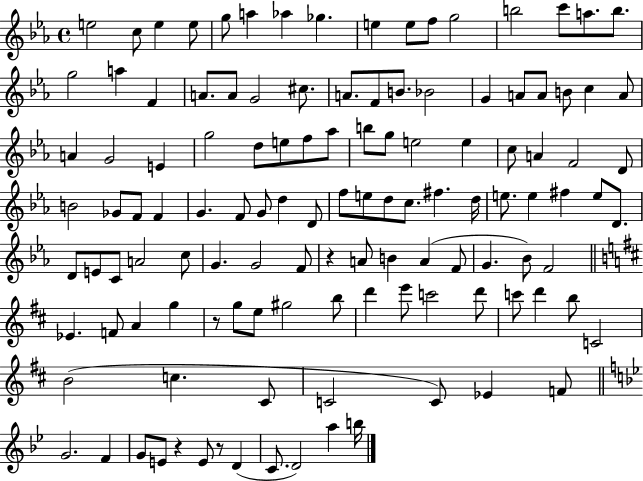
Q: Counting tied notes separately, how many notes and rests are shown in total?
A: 121